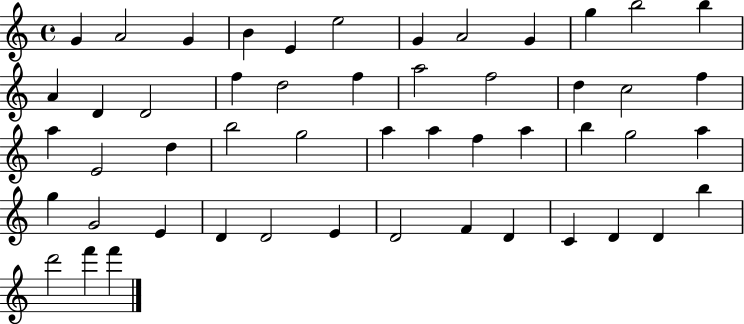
G4/q A4/h G4/q B4/q E4/q E5/h G4/q A4/h G4/q G5/q B5/h B5/q A4/q D4/q D4/h F5/q D5/h F5/q A5/h F5/h D5/q C5/h F5/q A5/q E4/h D5/q B5/h G5/h A5/q A5/q F5/q A5/q B5/q G5/h A5/q G5/q G4/h E4/q D4/q D4/h E4/q D4/h F4/q D4/q C4/q D4/q D4/q B5/q D6/h F6/q F6/q